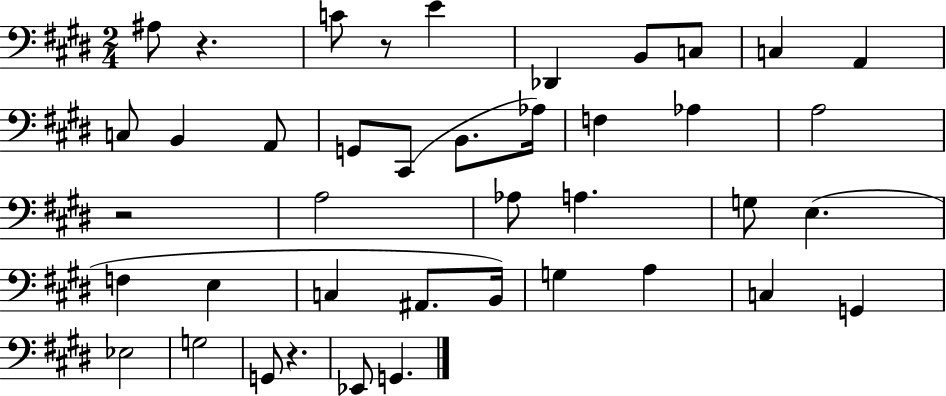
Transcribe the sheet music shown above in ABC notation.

X:1
T:
M:2/4
L:1/8
K:E clef=bass
^A, z3 | =C z E2 | _D,,2 B,, =C, | =C,2 A,,2 |
=C, B,,2 A,, | =G,, (C,, B,,3/2 _A,/2) | =F,2 _A,2 | A,4 |
z4 | A,4 | _A, =A,3 | =G, (E,3 |
=F,2 E,2 | =C,2 ^A,,3/2 B,,/2) | =G,2 A,2 | =C,2 =G,,2 |
_E,4 | =G,4 | =G,, z3 | _E,, =G,,3 |]